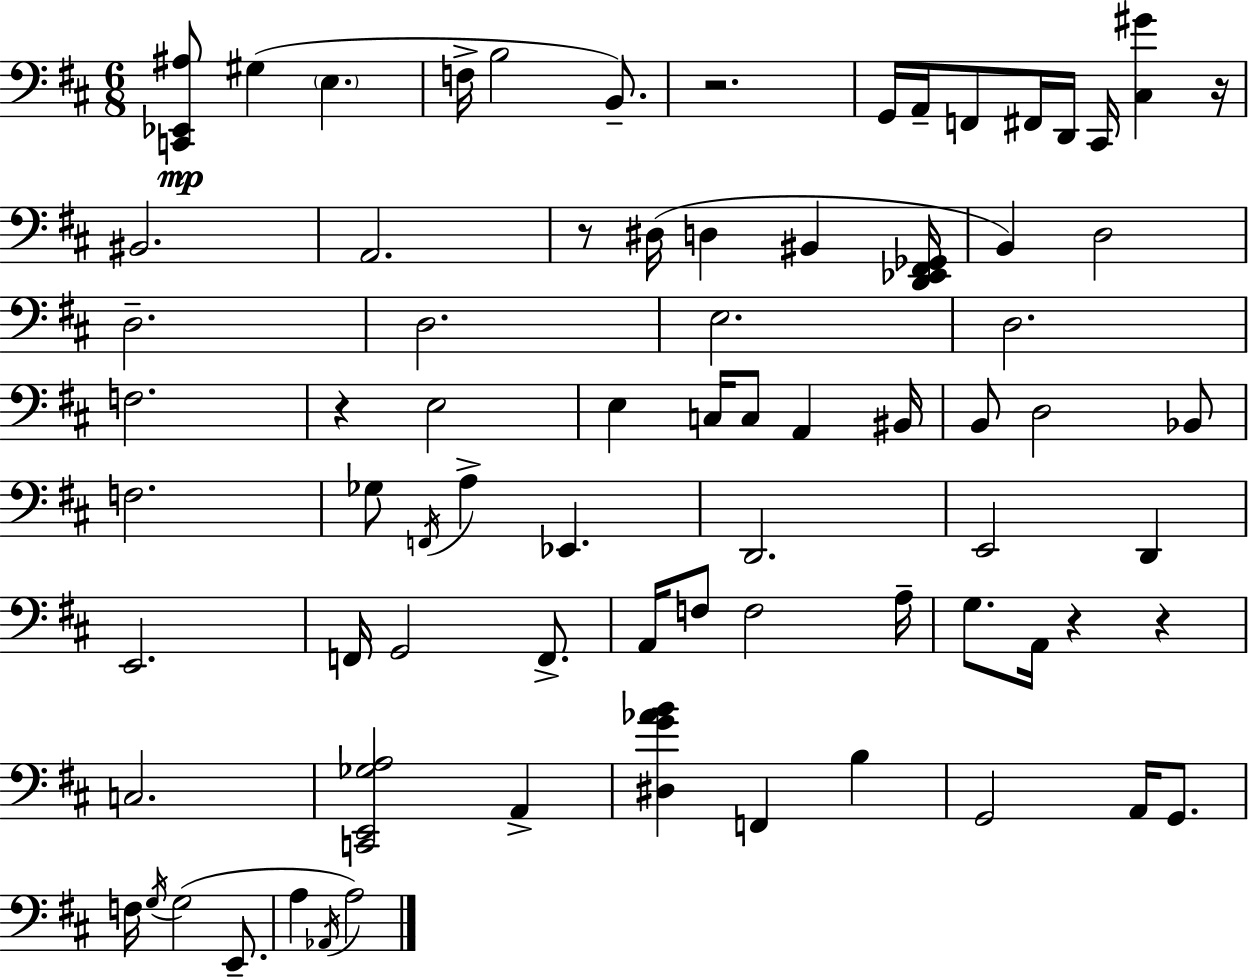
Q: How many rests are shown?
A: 6